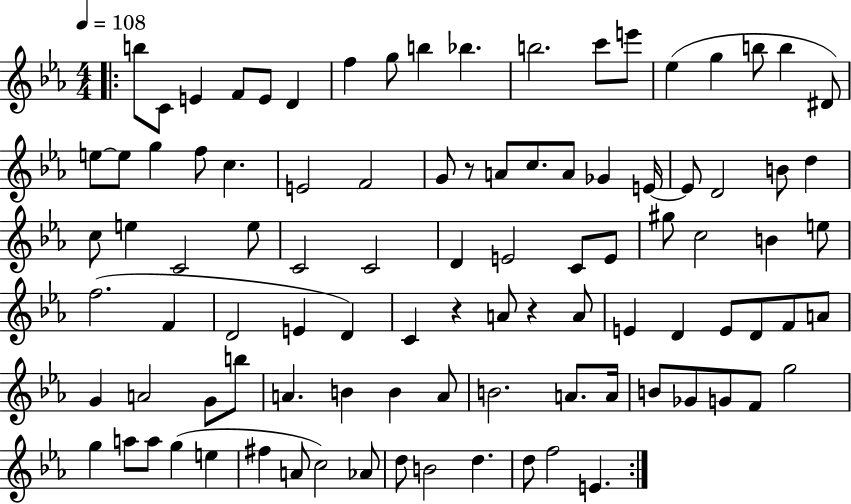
{
  \clef treble
  \numericTimeSignature
  \time 4/4
  \key ees \major
  \tempo 4 = 108
  \repeat volta 2 { \bar ".|:" b''8 c'8 e'4 f'8 e'8 d'4 | f''4 g''8 b''4 bes''4. | b''2. c'''8 e'''8 | ees''4( g''4 b''8 b''4 dis'8) | \break e''8~ e''8 g''4 f''8 c''4. | e'2 f'2 | g'8 r8 a'8 c''8. a'8 ges'4 e'16~ | e'8 d'2 b'8 d''4 | \break c''8 e''4 c'2 e''8 | c'2 c'2 | d'4 e'2 c'8 e'8 | gis''8 c''2 b'4 e''8 | \break f''2.( f'4 | d'2 e'4 d'4) | c'4 r4 a'8 r4 a'8 | e'4 d'4 e'8 d'8 f'8 a'8 | \break g'4 a'2 g'8 b''8 | a'4. b'4 b'4 a'8 | b'2. a'8. a'16 | b'8 ges'8 g'8 f'8 g''2 | \break g''4 a''8 a''8 g''4( e''4 | fis''4 a'8 c''2) aes'8 | d''8 b'2 d''4. | d''8 f''2 e'4. | \break }
}